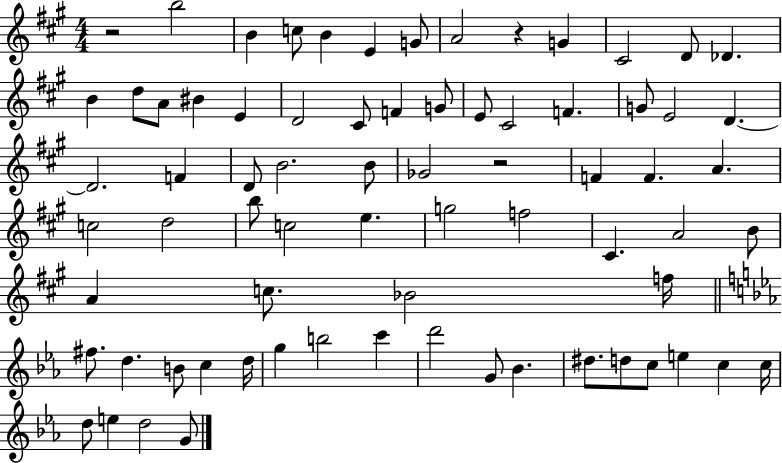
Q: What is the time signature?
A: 4/4